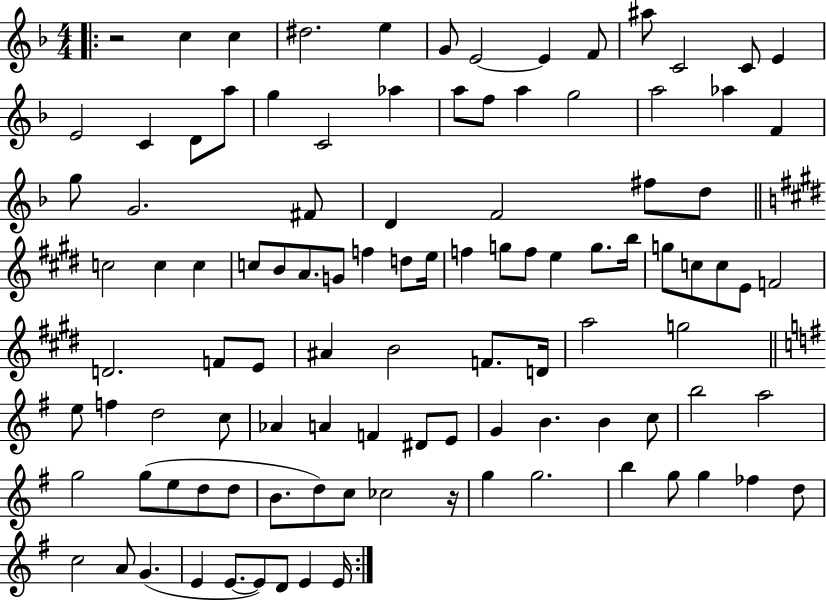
{
  \clef treble
  \numericTimeSignature
  \time 4/4
  \key f \major
  \repeat volta 2 { \bar ".|:" r2 c''4 c''4 | dis''2. e''4 | g'8 e'2~ e'4 f'8 | ais''8 c'2 c'8 e'4 | \break e'2 c'4 d'8 a''8 | g''4 c'2 aes''4 | a''8 f''8 a''4 g''2 | a''2 aes''4 f'4 | \break g''8 g'2. fis'8 | d'4 f'2 fis''8 d''8 | \bar "||" \break \key e \major c''2 c''4 c''4 | c''8 b'8 a'8. g'8 f''4 d''8 e''16 | f''4 g''8 f''8 e''4 g''8. b''16 | g''8 c''8 c''8 e'8 f'2 | \break d'2. f'8 e'8 | ais'4 b'2 f'8. d'16 | a''2 g''2 | \bar "||" \break \key g \major e''8 f''4 d''2 c''8 | aes'4 a'4 f'4 dis'8 e'8 | g'4 b'4. b'4 c''8 | b''2 a''2 | \break g''2 g''8( e''8 d''8 d''8 | b'8. d''8) c''8 ces''2 r16 | g''4 g''2. | b''4 g''8 g''4 fes''4 d''8 | \break c''2 a'8 g'4.( | e'4 e'8.~ e'8) d'8 e'4 e'16 | }
}